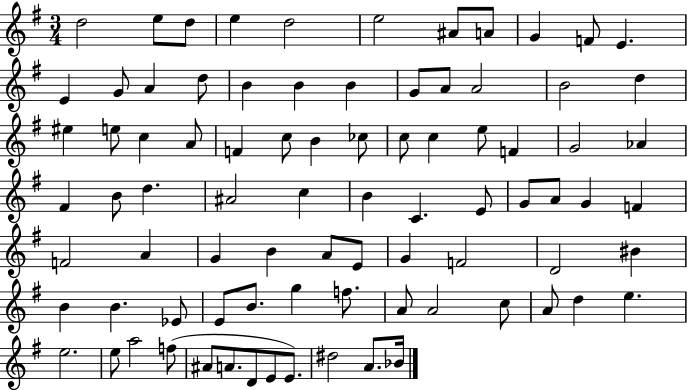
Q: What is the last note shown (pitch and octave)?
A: Bb4